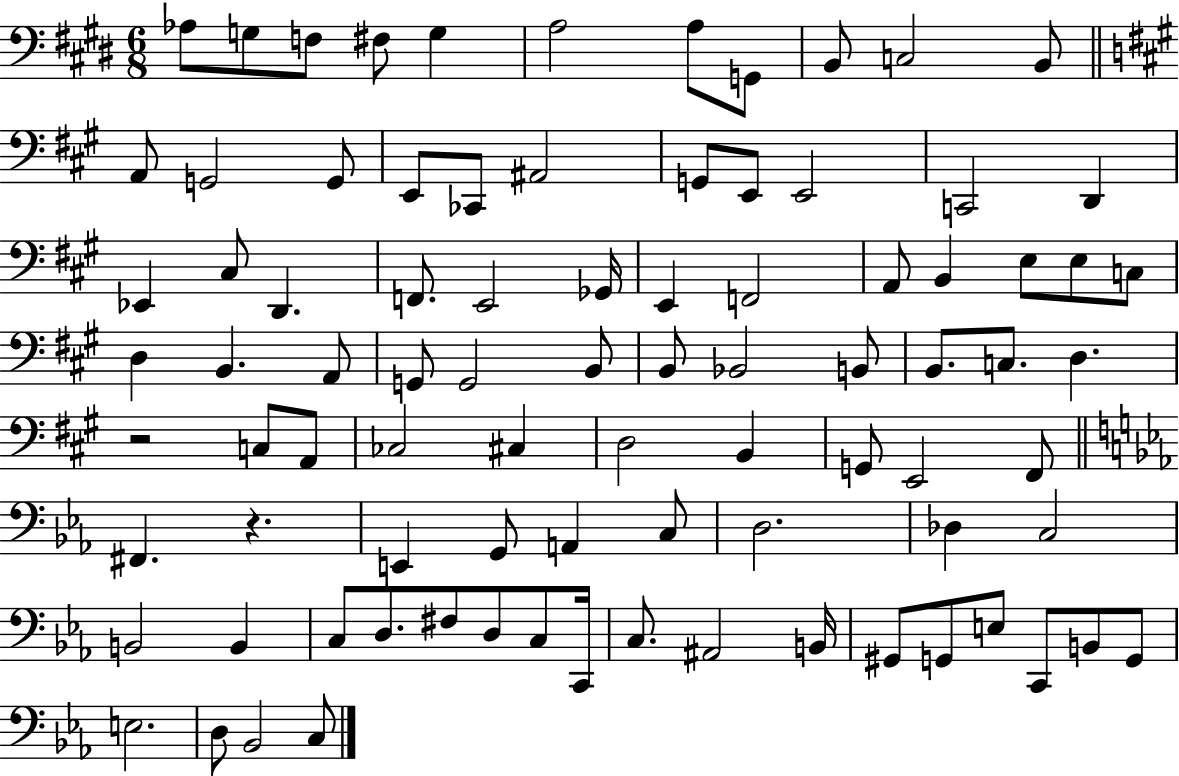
Ab3/e G3/e F3/e F#3/e G3/q A3/h A3/e G2/e B2/e C3/h B2/e A2/e G2/h G2/e E2/e Cb2/e A#2/h G2/e E2/e E2/h C2/h D2/q Eb2/q C#3/e D2/q. F2/e. E2/h Gb2/s E2/q F2/h A2/e B2/q E3/e E3/e C3/e D3/q B2/q. A2/e G2/e G2/h B2/e B2/e Bb2/h B2/e B2/e. C3/e. D3/q. R/h C3/e A2/e Cb3/h C#3/q D3/h B2/q G2/e E2/h F#2/e F#2/q. R/q. E2/q G2/e A2/q C3/e D3/h. Db3/q C3/h B2/h B2/q C3/e D3/e. F#3/e D3/e C3/e C2/s C3/e. A#2/h B2/s G#2/e G2/e E3/e C2/e B2/e G2/e E3/h. D3/e Bb2/h C3/e